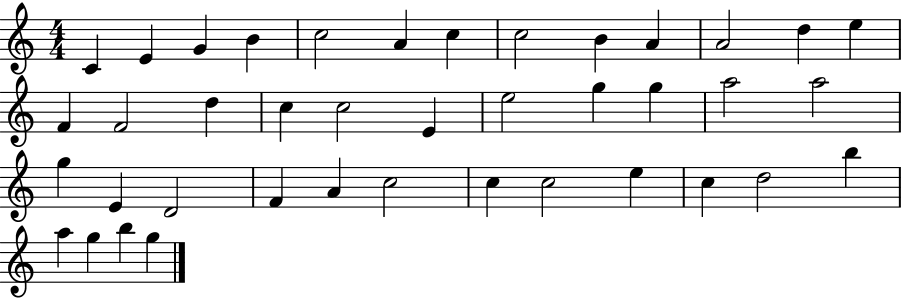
C4/q E4/q G4/q B4/q C5/h A4/q C5/q C5/h B4/q A4/q A4/h D5/q E5/q F4/q F4/h D5/q C5/q C5/h E4/q E5/h G5/q G5/q A5/h A5/h G5/q E4/q D4/h F4/q A4/q C5/h C5/q C5/h E5/q C5/q D5/h B5/q A5/q G5/q B5/q G5/q